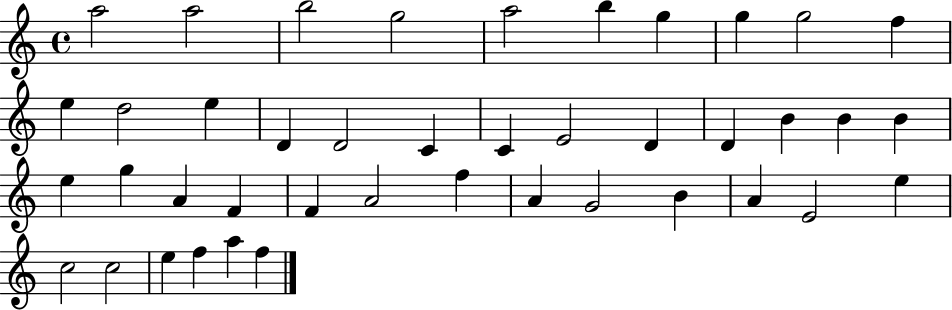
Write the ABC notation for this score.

X:1
T:
M:C
L:1/8
K:C
a4 a4 | b4 g4 | a4 b2 g2 | g2 g4 f2 |
e2 d4 e2 | D2 D4 C2 | C2 E4 D2 | D2 B2 B2 B2 |
e2 g2 A2 F2 | F2 A4 f2 | A2 G4 B2 | A2 E4 e2 |
c4 c4 | e2 f2 a2 f2 |]